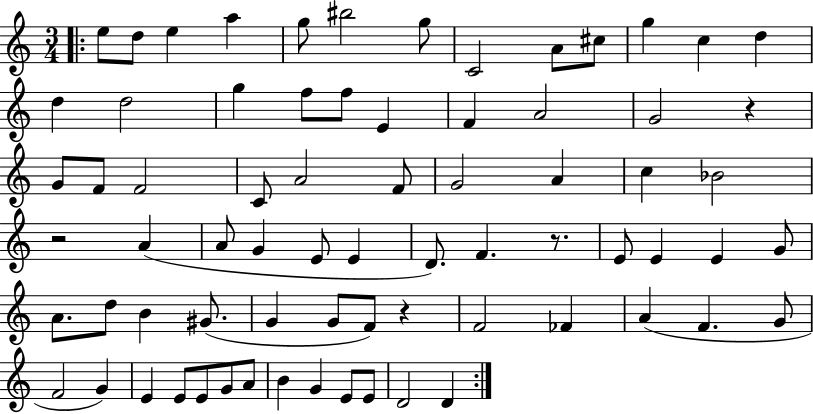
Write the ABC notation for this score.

X:1
T:
M:3/4
L:1/8
K:C
|: e d e2 a2 | g ^b4 g | C4 A ^c | g2 c2 d2 |
d2 d4 | g2 f f E2 | F2 A4 | G4 z2 |
G F F4 | C A4 F | G4 A2 | c2 _B4 |
z4 (A2 | A G2 E E2 | D3/2) F3 z3/2 | E E2 E2 G |
A3/2 d B2 (^G3/2 | G2 G F) z2 | F4 _F2 | (A2 F3 G |
F4 G2) | E2 E E G A | B2 G2 E E | D4 D2 :|